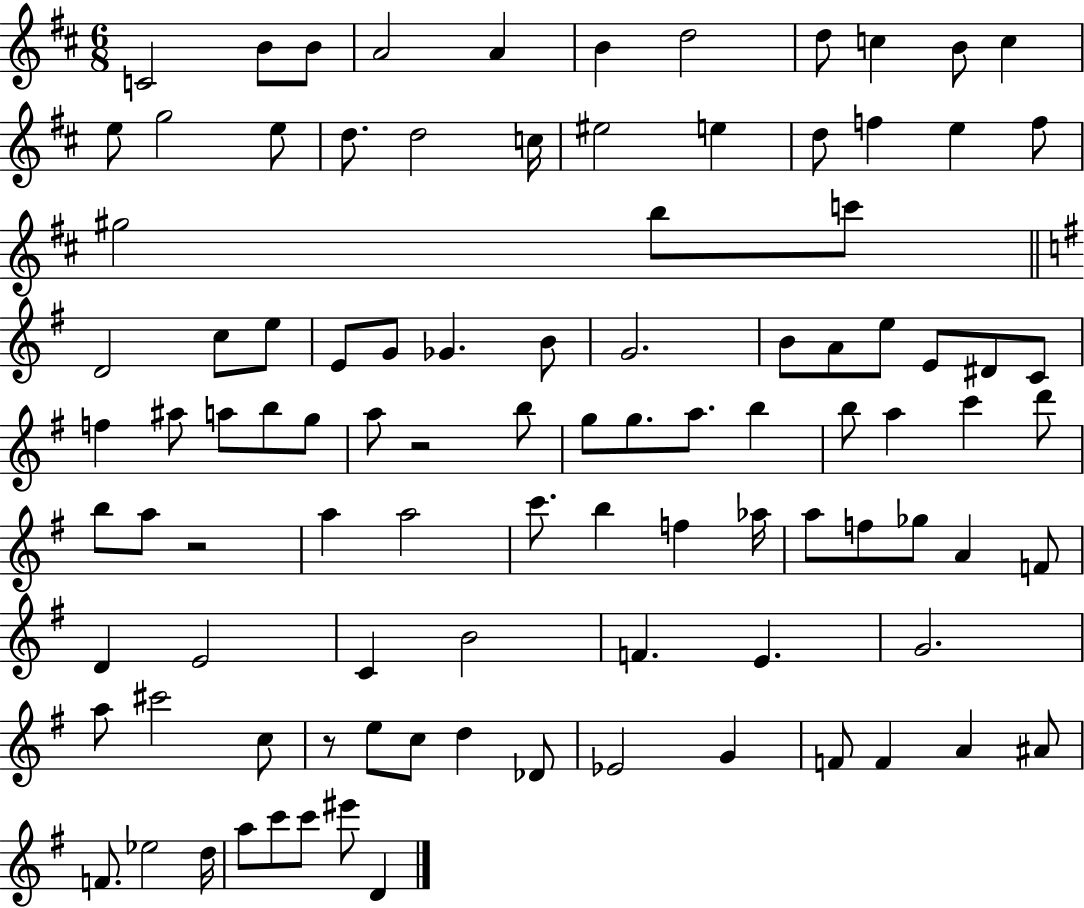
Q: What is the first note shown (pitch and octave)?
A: C4